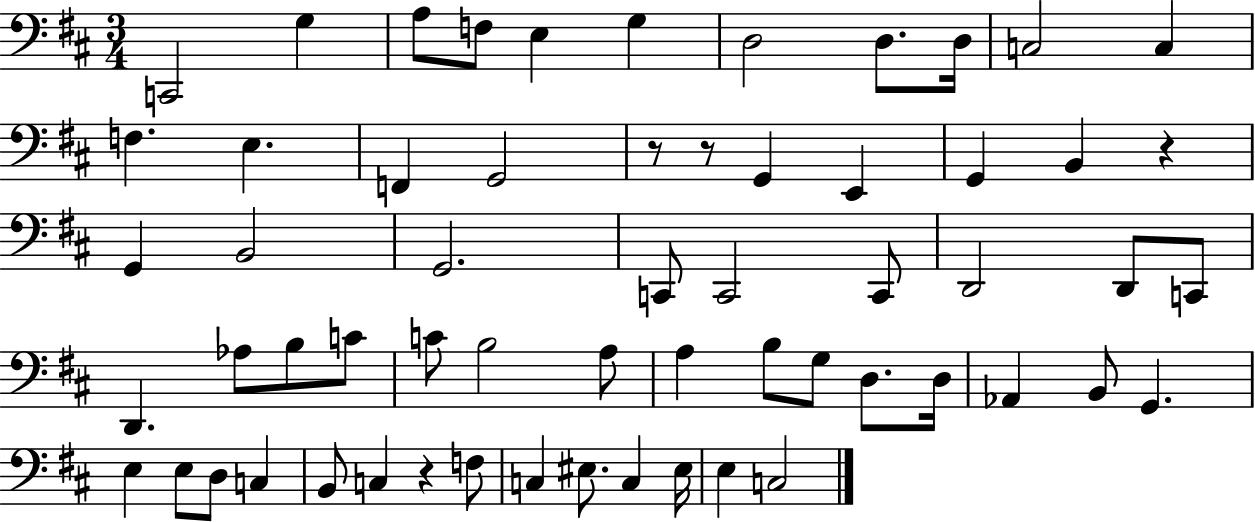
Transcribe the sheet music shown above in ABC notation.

X:1
T:
M:3/4
L:1/8
K:D clef=bass
=C,,4 G,2 | A, =F, E,2 G,2 | D,4 D,3/2 D,/2 | =C,4 =C,2 |
=F,3 E,3 | =F,,2 G,,4 | z z G,,2 E,,2 | G,,2 B,,2 z2 |
G,,2 B,,4 | G,,6 | =C,, =C,,4 =C,, | D,,4 D,, =C,, |
D,,3 _A, B, =C | =C B,4 A, | A,2 B, G, D,3/2 D,/2 | _A,,2 B,, G,,3 |
E,2 E, D, =C,2 | B,, =C,2 z2 =F, | =C,2 ^E,3/2 =C,2 ^E,/2 | E,2 =C,4 |]